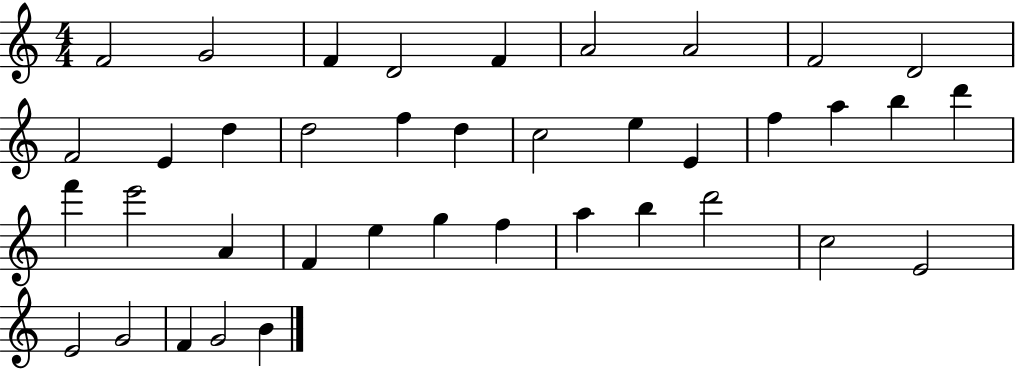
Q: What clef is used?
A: treble